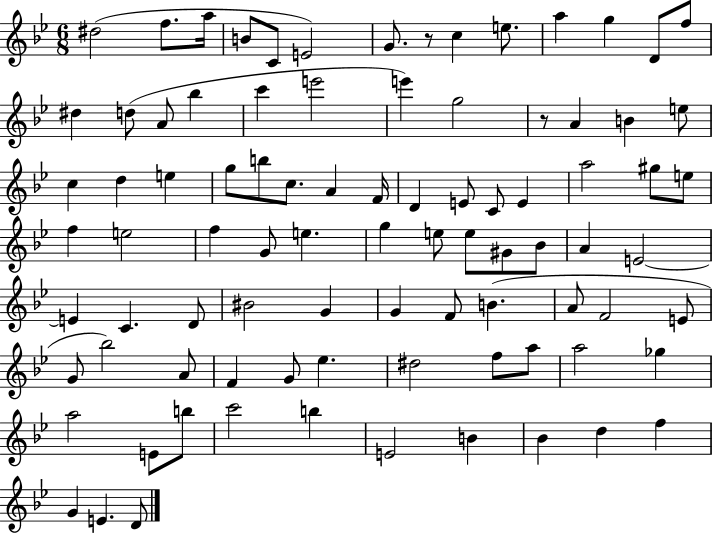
{
  \clef treble
  \numericTimeSignature
  \time 6/8
  \key bes \major
  dis''2( f''8. a''16 | b'8 c'8 e'2) | g'8. r8 c''4 e''8. | a''4 g''4 d'8 f''8 | \break dis''4 d''8( a'8 bes''4 | c'''4 e'''2 | e'''4) g''2 | r8 a'4 b'4 e''8 | \break c''4 d''4 e''4 | g''8 b''8 c''8. a'4 f'16 | d'4 e'8 c'8 e'4 | a''2 gis''8 e''8 | \break f''4 e''2 | f''4 g'8 e''4. | g''4 e''8 e''8 gis'8 bes'8 | a'4 e'2~ | \break e'4 c'4. d'8 | bis'2 g'4 | g'4 f'8 b'4.( | a'8 f'2 e'8 | \break g'8 bes''2) a'8 | f'4 g'8 ees''4. | dis''2 f''8 a''8 | a''2 ges''4 | \break a''2 e'8 b''8 | c'''2 b''4 | e'2 b'4 | bes'4 d''4 f''4 | \break g'4 e'4. d'8 | \bar "|."
}